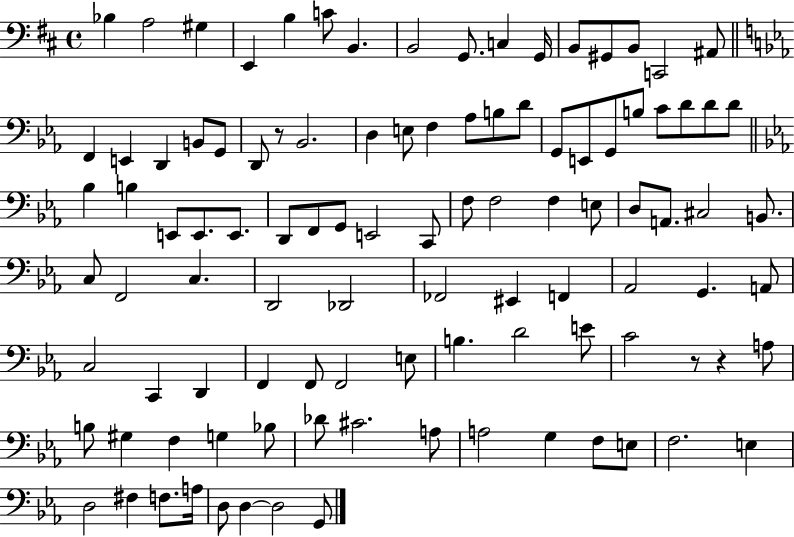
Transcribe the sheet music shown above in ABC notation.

X:1
T:
M:C
L:1/8
K:D clef=bass
_B,2 A,4 ^G,2 | E,,2 B,2 =C B,,3 | B,,4 G,,3/2 =C,2 G,,/2 | B,, ^G,, B,, =C,,4 ^A,, ||
K:Cm clef=bass
F,,2 =E,,2 D,,2 =B,, G,, | D,, z B,,6 | D,2 =E, F,2 A, =B, D | G,, =E,, G,, =B, C D D D ||
K:Eb clef=bass
B,2 =B,2 =E,, =E,,3/2 =E,,3/2 | D,, F,, G,, =E,,4 C,, | F, F,4 F,2 =E, | D, =A,,3/2 ^C,4 =B,,3/2 |
C, F,,4 C,3 | D,,4 _D,,4 | _F,,4 ^E,,2 =F,,2 | A,,4 G,,3 =A,, |
C,4 C,,2 D,,2 | F,,2 F,, F,,4 =E, | =B,3 D4 =E | C4 z z2 =A, |
=B, ^G,2 F,2 =G,2 _B, | _D ^C6 =A, | =A,4 G,2 F, =E, | F,6 =E,2 |
D,4 ^F,2 =F,3/2 =A,/2 | D, D,2- D,4 G,, |]